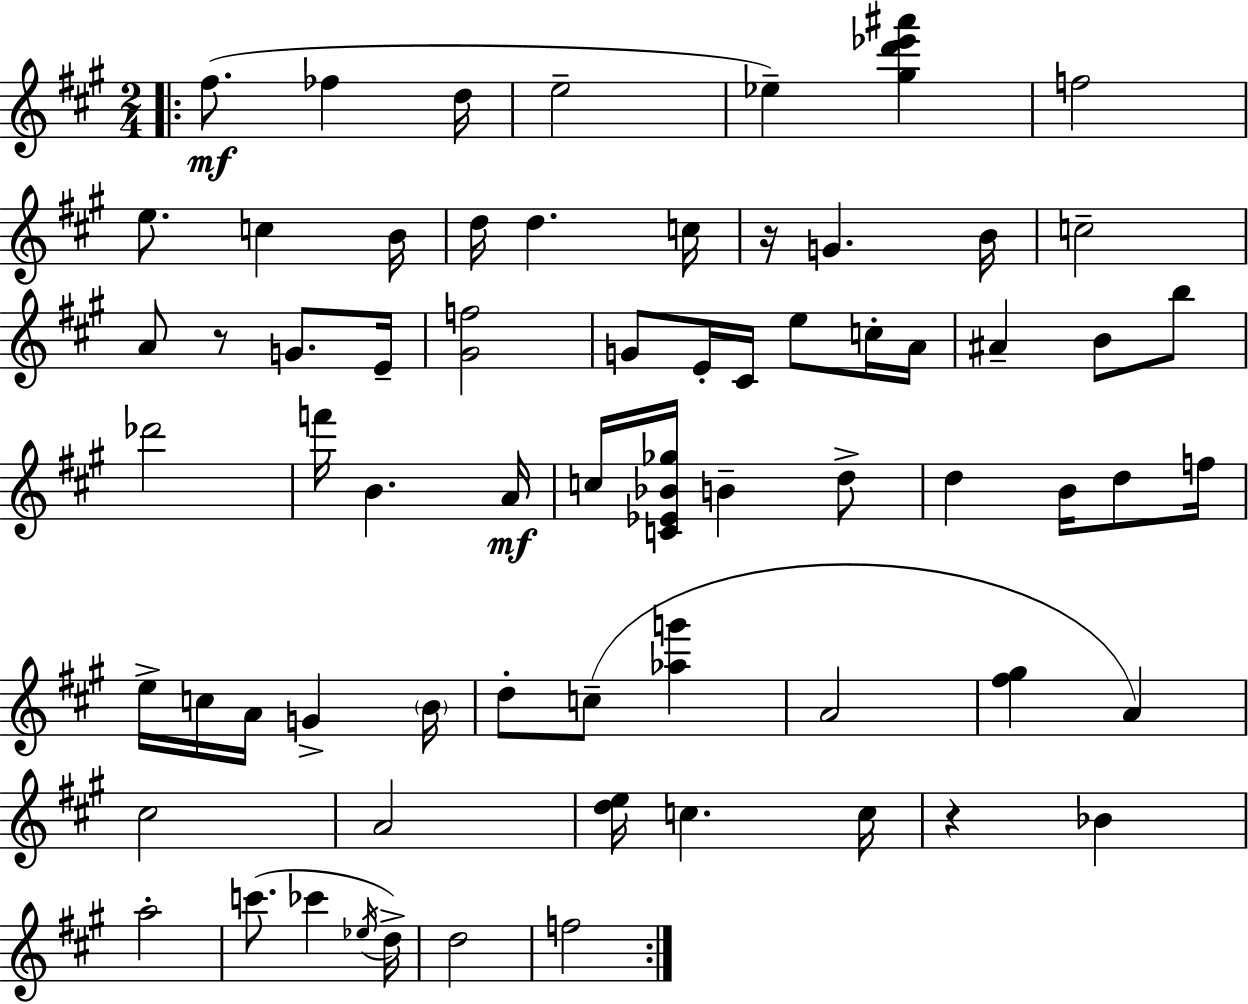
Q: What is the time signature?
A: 2/4